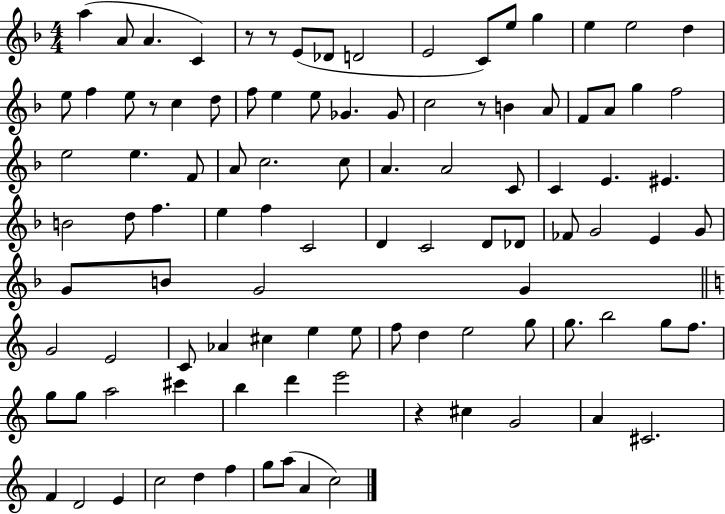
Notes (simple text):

A5/q A4/e A4/q. C4/q R/e R/e E4/e Db4/e D4/h E4/h C4/e E5/e G5/q E5/q E5/h D5/q E5/e F5/q E5/e R/e C5/q D5/e F5/e E5/q E5/e Gb4/q. Gb4/e C5/h R/e B4/q A4/e F4/e A4/e G5/q F5/h E5/h E5/q. F4/e A4/e C5/h. C5/e A4/q. A4/h C4/e C4/q E4/q. E#4/q. B4/h D5/e F5/q. E5/q F5/q C4/h D4/q C4/h D4/e Db4/e Fb4/e G4/h E4/q G4/e G4/e B4/e G4/h G4/q G4/h E4/h C4/e Ab4/q C#5/q E5/q E5/e F5/e D5/q E5/h G5/e G5/e. B5/h G5/e F5/e. G5/e G5/e A5/h C#6/q B5/q D6/q E6/h R/q C#5/q G4/h A4/q C#4/h. F4/q D4/h E4/q C5/h D5/q F5/q G5/e A5/e A4/q C5/h